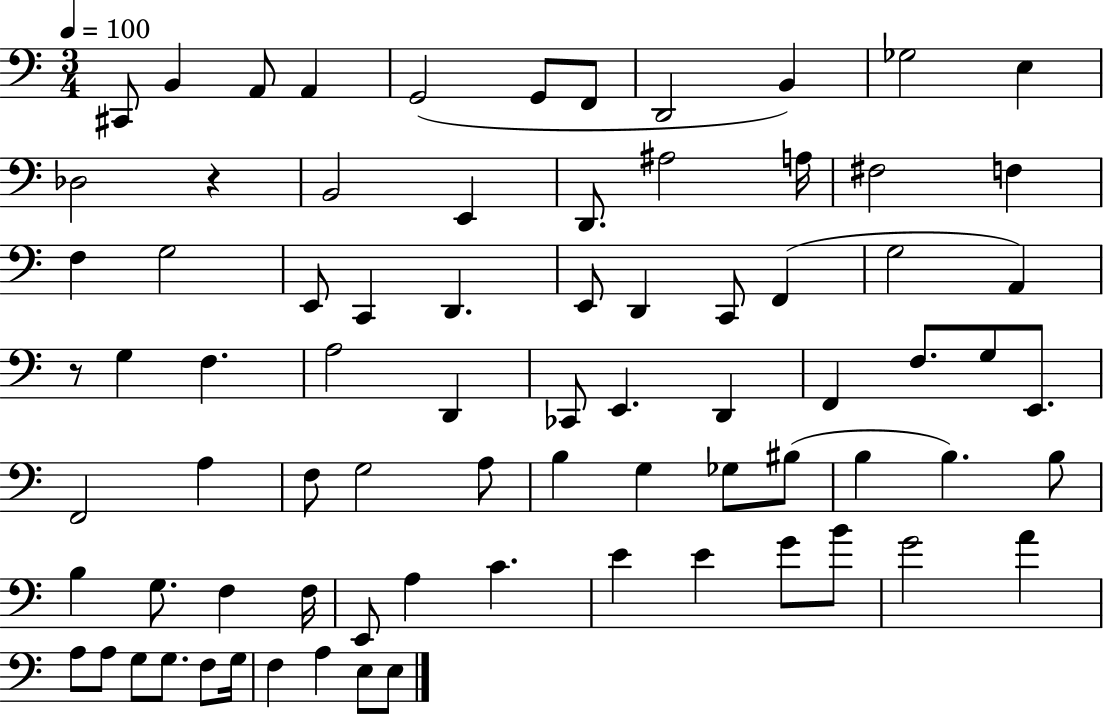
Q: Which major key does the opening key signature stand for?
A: C major